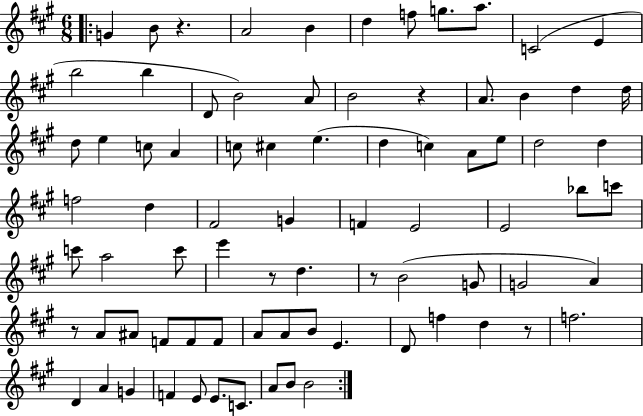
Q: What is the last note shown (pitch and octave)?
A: B4